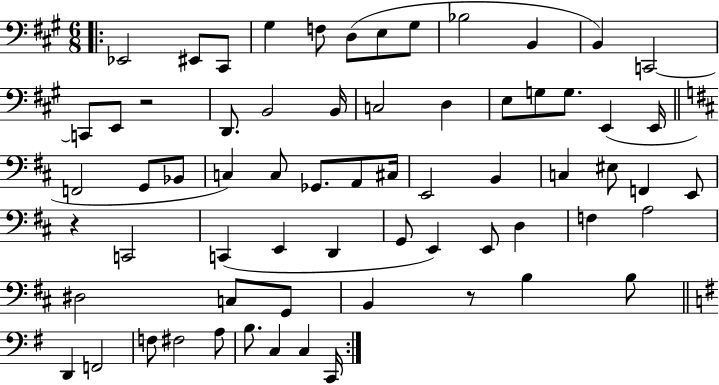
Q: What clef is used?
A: bass